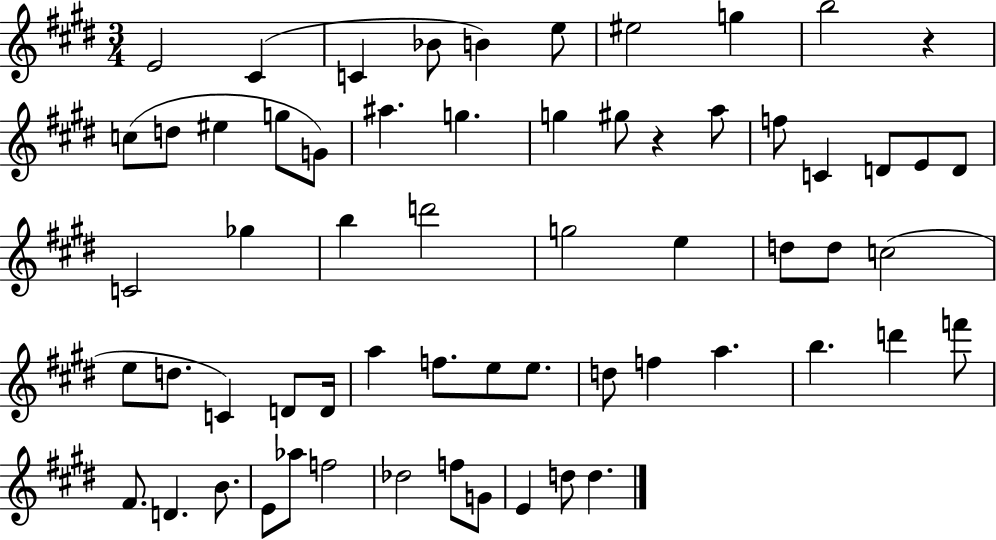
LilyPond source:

{
  \clef treble
  \numericTimeSignature
  \time 3/4
  \key e \major
  e'2 cis'4( | c'4 bes'8 b'4) e''8 | eis''2 g''4 | b''2 r4 | \break c''8( d''8 eis''4 g''8 g'8) | ais''4. g''4. | g''4 gis''8 r4 a''8 | f''8 c'4 d'8 e'8 d'8 | \break c'2 ges''4 | b''4 d'''2 | g''2 e''4 | d''8 d''8 c''2( | \break e''8 d''8. c'4) d'8 d'16 | a''4 f''8. e''8 e''8. | d''8 f''4 a''4. | b''4. d'''4 f'''8 | \break fis'8. d'4. b'8. | e'8 aes''8 f''2 | des''2 f''8 g'8 | e'4 d''8 d''4. | \break \bar "|."
}